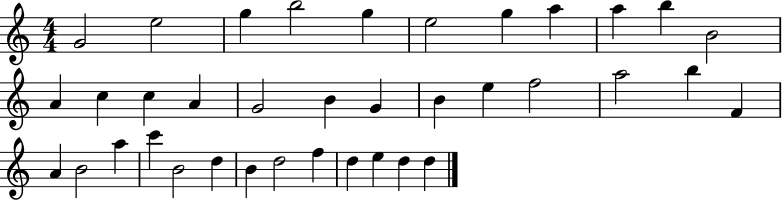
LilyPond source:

{
  \clef treble
  \numericTimeSignature
  \time 4/4
  \key c \major
  g'2 e''2 | g''4 b''2 g''4 | e''2 g''4 a''4 | a''4 b''4 b'2 | \break a'4 c''4 c''4 a'4 | g'2 b'4 g'4 | b'4 e''4 f''2 | a''2 b''4 f'4 | \break a'4 b'2 a''4 | c'''4 b'2 d''4 | b'4 d''2 f''4 | d''4 e''4 d''4 d''4 | \break \bar "|."
}